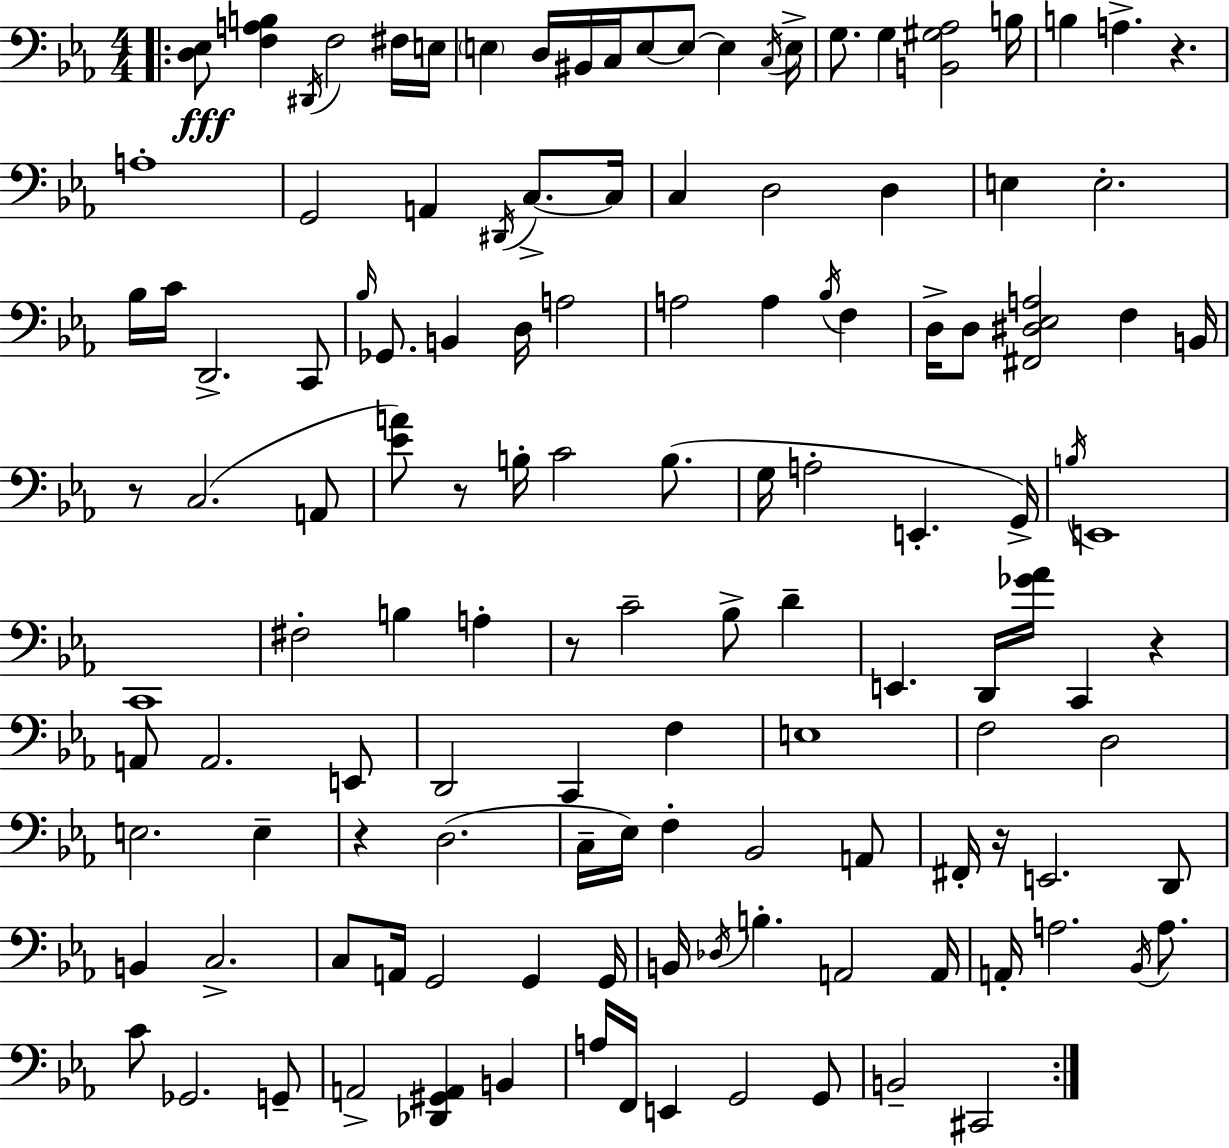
X:1
T:
M:4/4
L:1/8
K:Cm clef=bass
|: !fff![D,E,] [F,=A,=B,]2 {/^D,,/2} F,4 ^F,/2 =E,/2 | =E,2 D,/2 ^B,,/2 C,/2 =E,- =E,- =E,2 {/C,/2} !accent!=E,/2 | G,3/2 G,2 [=B,,^G,A,]4 =B,/2 | =B,2 !accent!=A,3 z3 |
.=A,8 | G,,4 =A,,2 {/^D,,/2} !accent!C,3/2- C,/2 | C,2 D,4 D,2 | =E,2 .=E,6 |
B,/2 C/2 !accent!D,,6 C,, | {B,/2} _G,,3/2 =B,,2 D,/2 =A,4 | =A,4 =A,2 {/B,/2} F,2 | !accent!D,/2 D, [^F,,^D,E,=A,]4 =F,2 =B,,/2 |
z (C,6 =A,, | [E=A]) z .=B,/2 C4 (=B,3/2 | G,/2 .=A,4 .=E,,3 !accent!G,,/2) | {/=B,/2} =E,,8 |
C,,8 | .^F,4 =B,2 .=A,2 | z !tenuto!C4 !accent!B, !tenuto!D2 | =E,,3 D,,/2 [_GA]/2 C,,2 z2 |
=A,, =A,,6 =E,, | D,,4 C,,2 F,2 | =E,8 | F,4 D,4 |
=E,6 !tenuto!=E,2 | z2 (D,6 | !tenuto!C,/2 E,/2) .F,2 B,,4 =A,, | .^F,,/2 z/2 =E,,6 D,, |
=B,,2 !accent!C,6 | C, =A,,/2 G,,4 G,,2 G,,/2 | =B,,/2 {/_D,/2} .=B,3 =A,,4 =A,,/2 | .=A,,/2 =A,6 {/B,,/2} =A,3/2 |
C _G,,6 !tenuto!=G,, | !accent!=A,,4 [_D,,^G,,=A,,]2 =B,,2 | =A,/2 F,,/2 =E,,2 G,,4 G,, | !tenuto!=B,,4 ^C,,4 :|